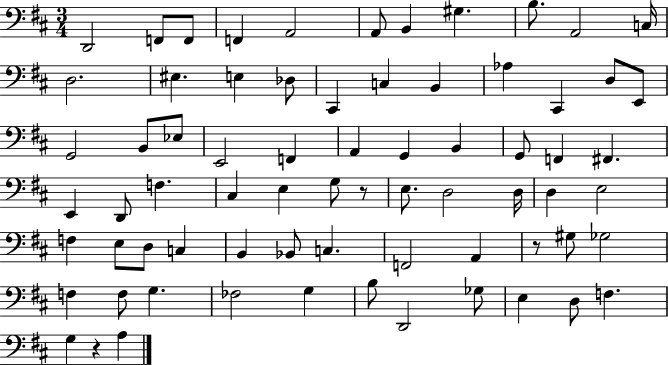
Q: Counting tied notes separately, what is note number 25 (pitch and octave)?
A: Eb3